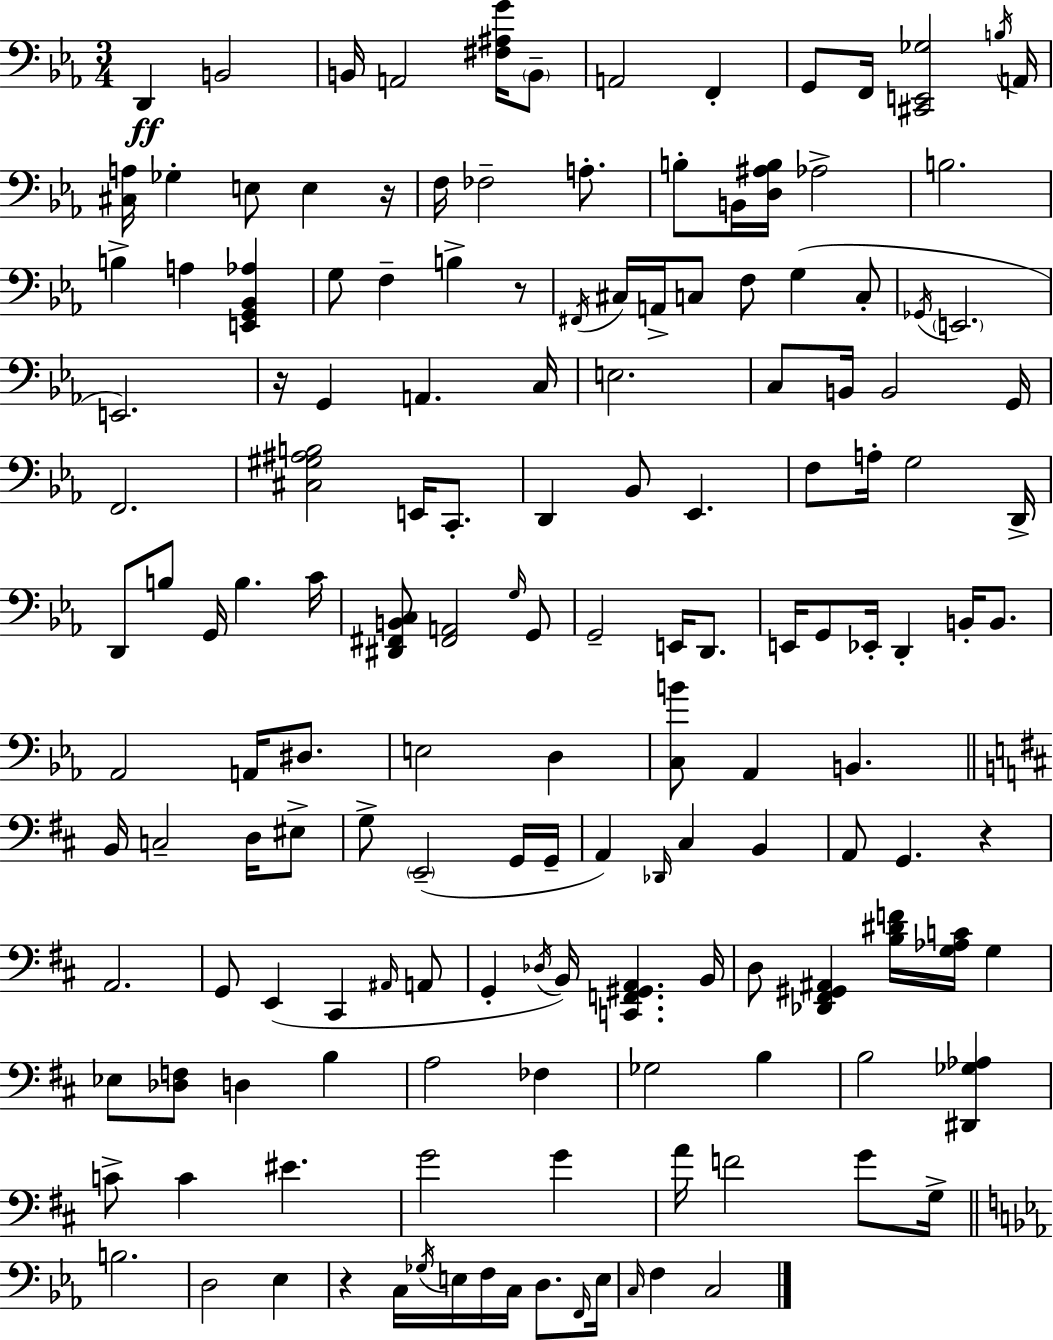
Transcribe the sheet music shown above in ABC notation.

X:1
T:
M:3/4
L:1/8
K:Cm clef=bass
!ff!D,,2 =B,,4 | =B,,/2 =A,,4 [^F,^A,G]/2 !tenuto!=B,, | =A,,4 .F,,2 | G,, F,,/2 [^C,,=E,,_G,]4 {/=B,/2} =A,,/2 |
[^C,=A,]/2 ._G,2 =E, =E,2 z/2 | F,/2 !tenuto!_F,4 .=A,3/2 | .=B, =B,,/2 [D,^A,=B,]/2 !accent!_A,4 | =B,6 |
!accent!=B,2 =A,2 [=E,,G,,_B,,_A,]2 | G, !tenuto!F,2 !accent!=B,2 z | {/^F,,/2} ^C,/2 !accent!=A,,/2 =C, =F, (G,2 .=C, | {/_G,,/2} =E,,6 |
=E,,6) | z/2 G,,2 =A,,3 C,/2 | =E,6 | C, =B,,/2 =B,,4 G,,/2 |
F,,6 | [^C,^G,^A,=B,]4 =E,,/2 .=C,,3/2 | D,,2 B,, E,,3 | F, .=A,/2 G,4 !accent!D,,/2 |
D,, =B, G,,/2 =B,3 C/2 | [^D,,^F,,=B,,C,] [^F,,=A,,]4 {G,/2} G,, | !tenuto!G,,4 =E,,/2 D,,3/2 | =E,,/2 G,, ._E,,/2 .D,,2 .=B,,/2 =B,,3/2 |
A,,4 =A,,/2 ^D,3/2 | =E,4 D,2 | [C,=B] A,,2 =B,,3 ||
K:Bm clef=bass
B,,/2 !tenuto!=C,4 D,/2 !accent!^E, | !accent!G, (!tenuto!E,,4 G,,/2 !tenuto!G,,/2 | A,,2) {_D,,/2} C,2 B,,2 | A,, G,,3 z2 |
A,,6 | G,, (E,,2 C,,2 {^A,,/2} =A,, | .G,,2 {/_D,/2} B,,/2) [=C,,=F,,^G,,A,,]3 B,,/2 | D, [_D,,F,,^G,,^A,,]2 [B,^D=F]/2 [=G,_A,=C]/2 =G,2 |
_E, [_D,=F,] =D,2 B,2 | A,4 _F,2 | _G,4 B,2 | B,4 [^D,,_G,_A,]2 |
!accent!=C =C2 ^E3 | G4 G2 | A/2 =F4 G !accent!G,/2 ||
K:Eb clef=bass
=B,6 | D,4 E,2 | z2 C,/2 {/_G,/2} =E,/2 F,/2 C,/2 D,3/2 {F,,/2} =E,/2 | {C,/2} F,2 C,4 |]